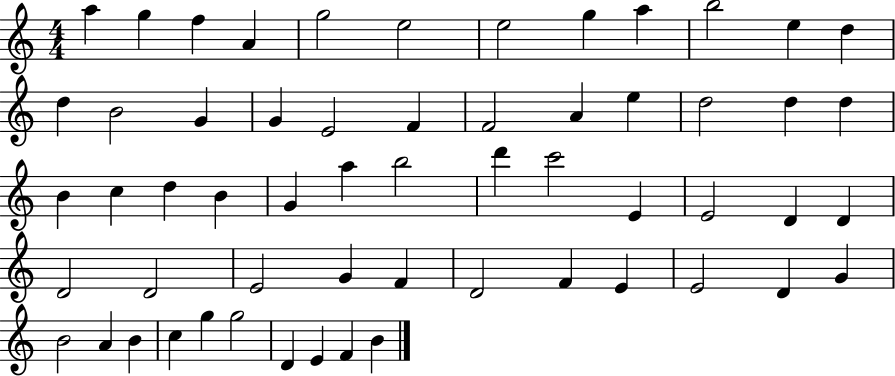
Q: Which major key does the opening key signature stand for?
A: C major